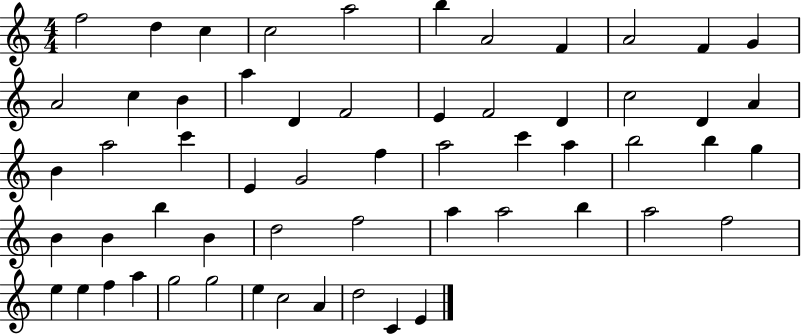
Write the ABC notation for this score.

X:1
T:
M:4/4
L:1/8
K:C
f4 d2 c2 | c4 a4 | b2 A4 F2 | A4 F2 G2 |
A4 c2 B2 | a2 D2 F4 | E2 F4 D2 | c4 D2 A2 |
B2 a4 c'2 | E2 G4 f2 | a4 c'2 a2 | b4 b2 g2 |
B2 B2 b2 B2 | d4 f4 | a2 a4 b2 | a4 f4 |
e2 e2 f2 a2 | g4 g4 | e2 c4 A2 | d4 C2 E2 |]